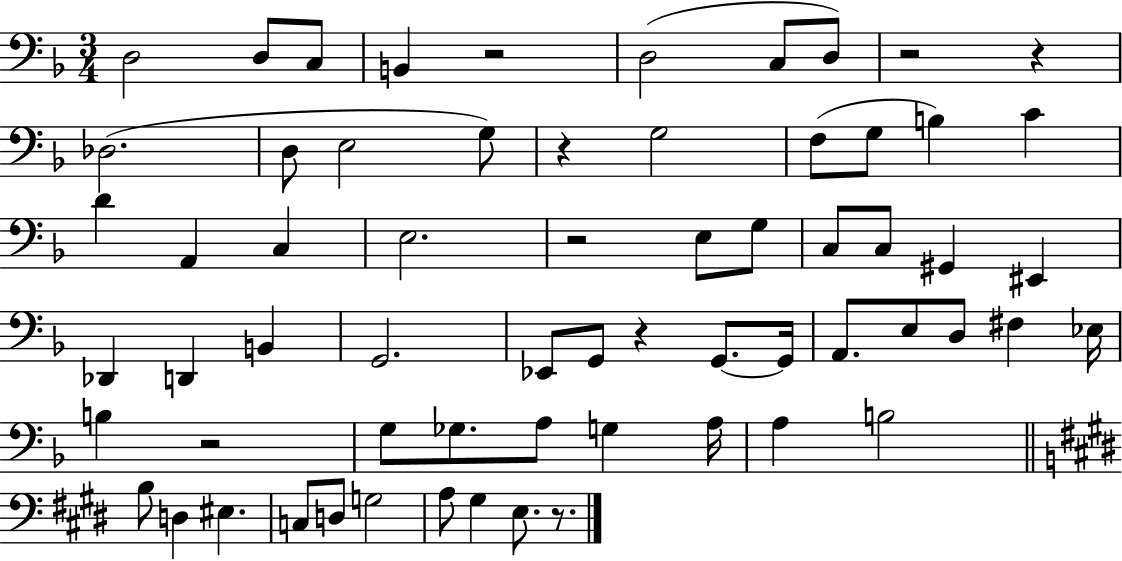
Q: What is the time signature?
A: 3/4